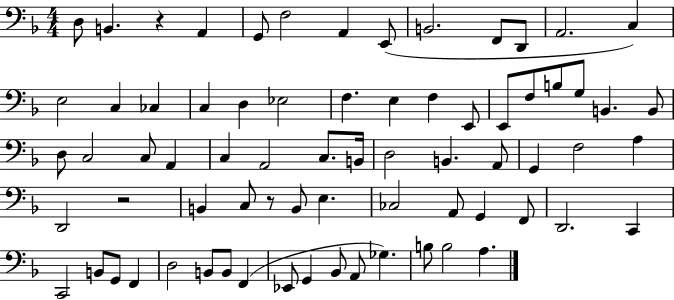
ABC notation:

X:1
T:
M:4/4
L:1/8
K:F clef=bass
D, =B,,3 z2 A,,2 | G,, F,4 A,,2 (E,, | =B,,6 F,, D,, | A,,6 C,2) |
E,4 C,2 _C,2 | C,2 D,2 _E,4 | F,3 E,2 F,2 E,, | E,, F, =B, G, =B,,3 =B,, |
D, C,4 C, A,,2 | C,2 A,,4 C,3/2 =B,,/2 | D,4 =B,,3 A,, | G,,2 F,4 A,2 |
D,,4 z4 | =B,,2 C, z =B,, E,3 | _C,4 A,, G,,2 F,, | D,,6 C,,2 |
C,,4 =B,, G,, F,,2 | D,4 =B,, =B,, (F,,2 | _E,, G,,2 B,, A,, _G,3) | =B, =B,4 A,3 |]